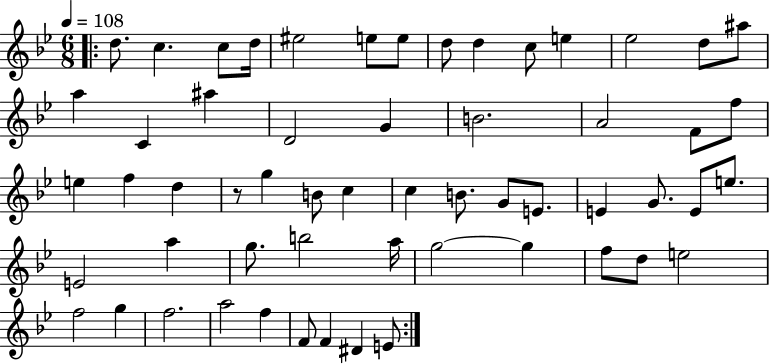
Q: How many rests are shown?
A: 1